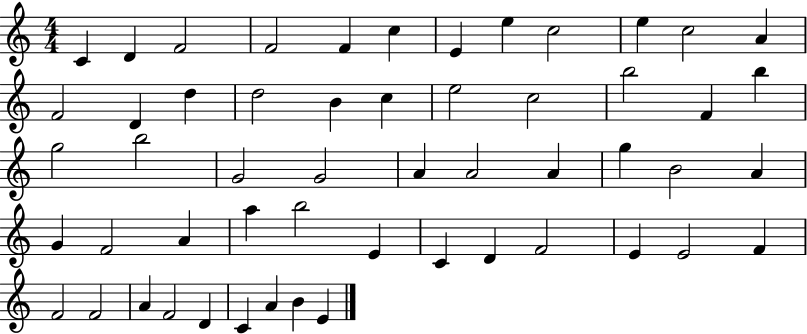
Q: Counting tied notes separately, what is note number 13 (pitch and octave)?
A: F4